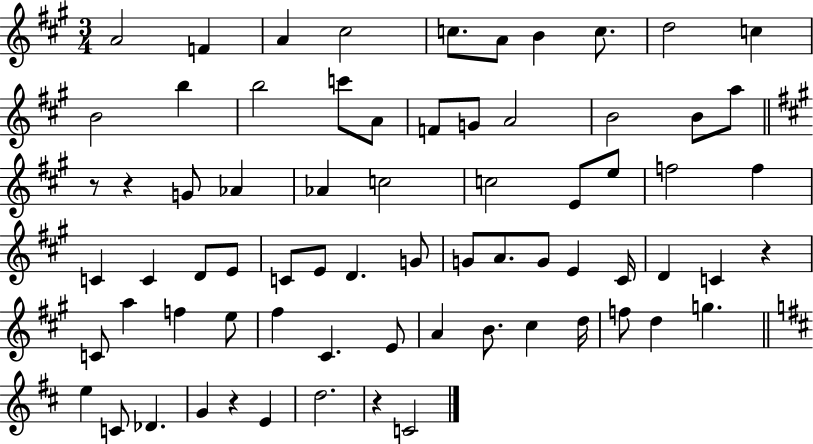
X:1
T:
M:3/4
L:1/8
K:A
A4 =F2 | A2 c4 | =c3/2 A B2 =c3/2 | d4 =c2 |
B4 b2 | b4 =c' A | =F =G A4 | B4 B a ||
K:A
z z2 =G _A2 | _A2 =c4 | =c4 E e | =f4 =f2 |
=C2 =C2 D E | =C E D3 =G | =G A3/2 =G E2 C/2 | D2 =C2 z2 |
=C a2 =f2 e | f2 C3 E | A2 B3/2 c2 d/2 | =f d2 =g3 ||
K:Bm
e2 =C _D3 | G2 z2 E2 | d6 | z2 =C4 |]